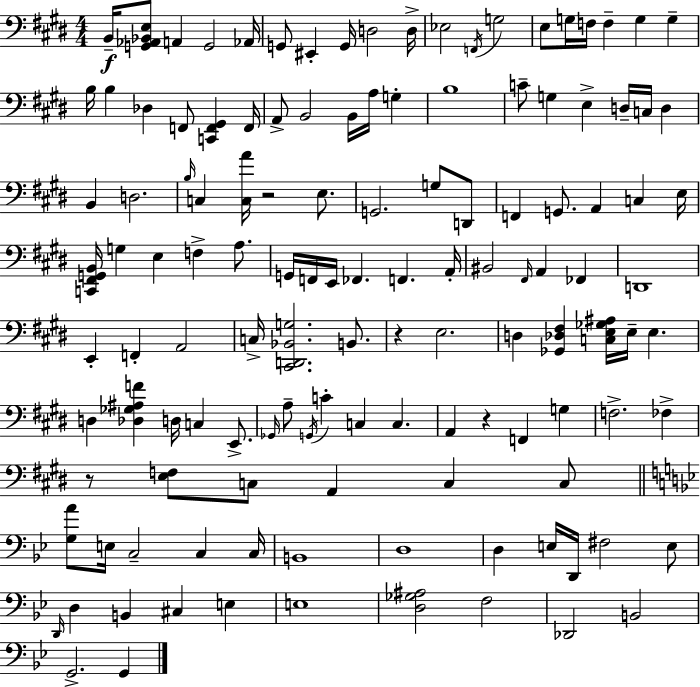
X:1
T:
M:4/4
L:1/8
K:E clef=bass
!f!!tenuto!B,,/2 [=G,,_A,,_B,,E,] =A,,2 =G,,4 _A,,/2 | =G,, .^E,,2 =G,,/2 =D,4 !accent!=D,/2 | _E,4 {/=F,,/2} =G,4 | E, =G,/2 =F,/2 !tenuto!=F,2 =G,2 !tenuto!=G,2 |
B,/2 B,2 _D,2 =F,, [=C,,=F,,G,,]2 =F,,/2 | !accent!A,, B,,4 B,,/2 A,/2 .=G,2 | B,8 | !tenuto!=C =G,2 !accent!E,2 !tenuto!=D,/2 =C,/2 =D,2 |
B,,2 =D,6 | {B,/2} =C,2 [=C,A]/2 z4 E,3/2 | =G,,6 =G, =D,, | =F,,2 =G,,3/2 A,,2 =C,2 E,/2 |
[=C,,F,,=G,,B,,]/2 =G,2 E,2 !accent!=F,2 A,3/2 | =G,,/2 =F,,/2 E,,/2 _F,,3 =F,,3 .A,,/2 | ^B,,4 {F,,/2} A,,2 _F,,2 | =D,,8 |
.E,,2 .=F,,2 A,,4 | !accent!=C,/2 [^C,,=D,,_B,,=G,]6 =B,,3/2 | z2 E,6 | =D,2 [_G,,_D,F,]2 [=C,E,_G,^A,]/2 !tenuto!E,/2 E,3 |
=D,2 [_D,_G,^A,=F]2 =D,/2 =C,2 !accent!E,,3/2 | {_G,,/2} !tenuto!A, {/=G,,/2} .=C2 =C,2 =C,3 | A,,2 z2 =F,,2 =G,2 | !accent!=F,6 !accent!_F,2 |
z [E,=F,] =C, A,,2 =C,2 =C, ||
K:Gm clef=bass
[G,A] =E,/2 !tenuto!C,4 C,2 C,/2 | =B,,8 | D,8 | D,2 =E,/2 D,,/2 ^F,4 =E, |
{D,,/2} D,2 =B,,2 ^C,2 =E,2 | =E,8 | [D,_G,^A,]4 F,4 | _D,,4 =B,,4 |
!accent!G,,6 G,,2 |]